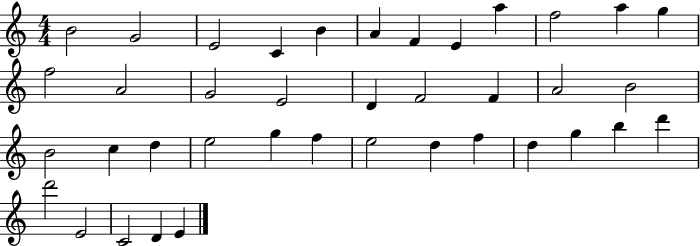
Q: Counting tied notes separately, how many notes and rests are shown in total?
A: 39